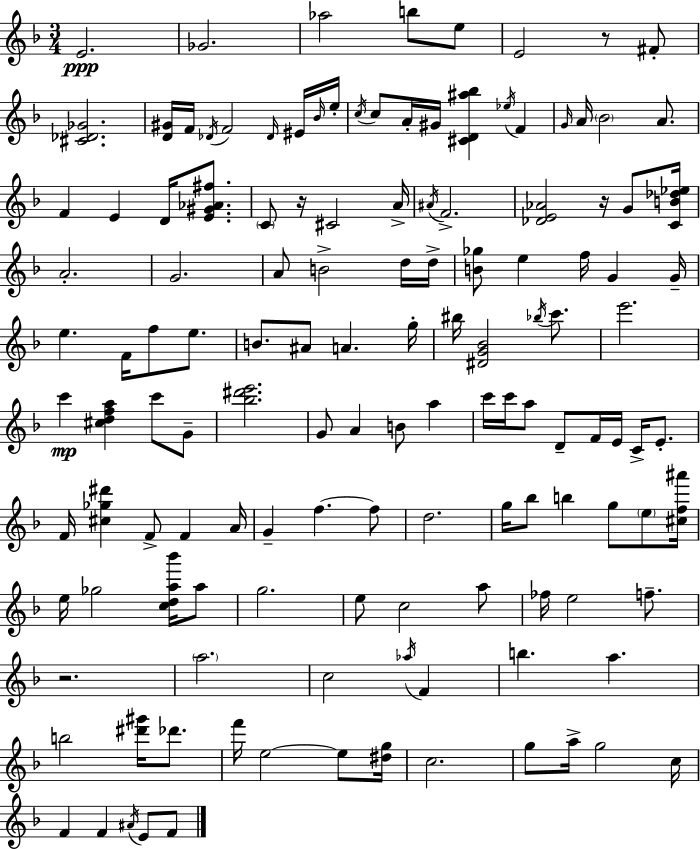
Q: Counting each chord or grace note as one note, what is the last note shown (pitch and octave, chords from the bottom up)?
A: F4